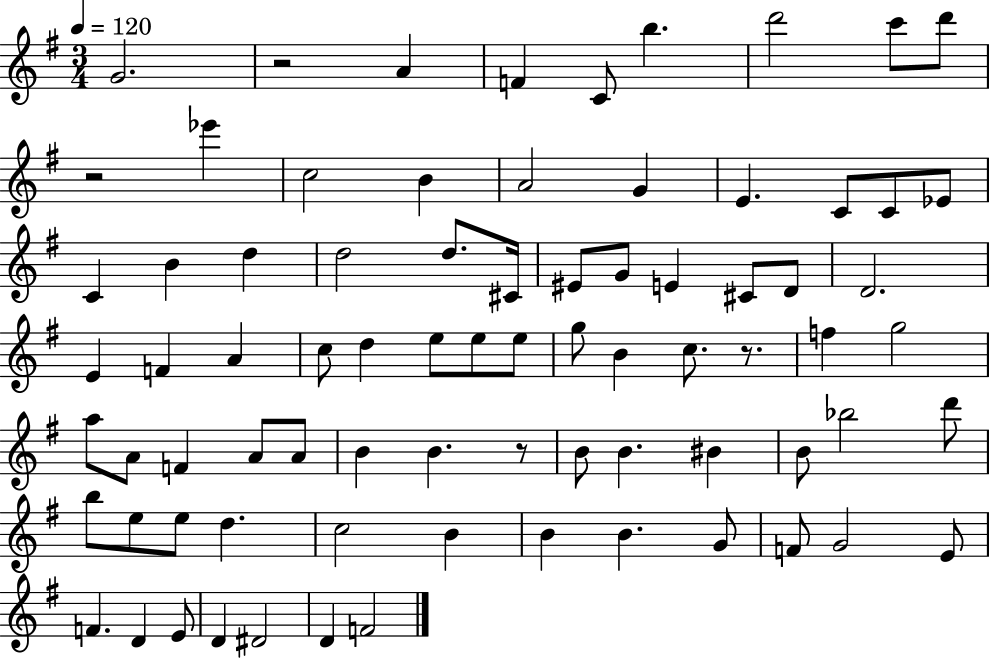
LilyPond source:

{
  \clef treble
  \numericTimeSignature
  \time 3/4
  \key g \major
  \tempo 4 = 120
  g'2. | r2 a'4 | f'4 c'8 b''4. | d'''2 c'''8 d'''8 | \break r2 ees'''4 | c''2 b'4 | a'2 g'4 | e'4. c'8 c'8 ees'8 | \break c'4 b'4 d''4 | d''2 d''8. cis'16 | eis'8 g'8 e'4 cis'8 d'8 | d'2. | \break e'4 f'4 a'4 | c''8 d''4 e''8 e''8 e''8 | g''8 b'4 c''8. r8. | f''4 g''2 | \break a''8 a'8 f'4 a'8 a'8 | b'4 b'4. r8 | b'8 b'4. bis'4 | b'8 bes''2 d'''8 | \break b''8 e''8 e''8 d''4. | c''2 b'4 | b'4 b'4. g'8 | f'8 g'2 e'8 | \break f'4. d'4 e'8 | d'4 dis'2 | d'4 f'2 | \bar "|."
}